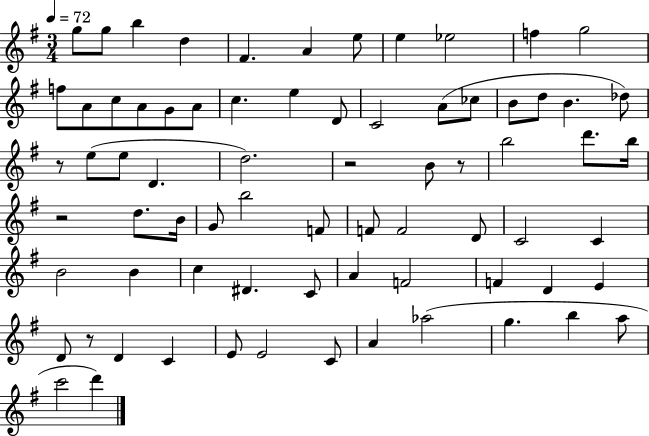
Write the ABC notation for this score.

X:1
T:
M:3/4
L:1/8
Q:1/4=72
K:G
g g b2 d2 | F3 A2 e | e2 _e4 | =f2 g4 |
=f A c A G A | c3 e2 D | C4 (A _c | B d B3 _d) |
z (e e D3 | d6) | z4 B z | b4 d'3/2 b/2 |
z4 d3/2 B/2 | G b4 =F | =F =F4 D | C4 C2 |
B4 B2 | c2 ^D3 C | A2 =F4 | =F2 D2 E2 |
D z D2 C2 | E E4 C | A2 (_a4 | g3 b2 a |
c'4 d'2) |]